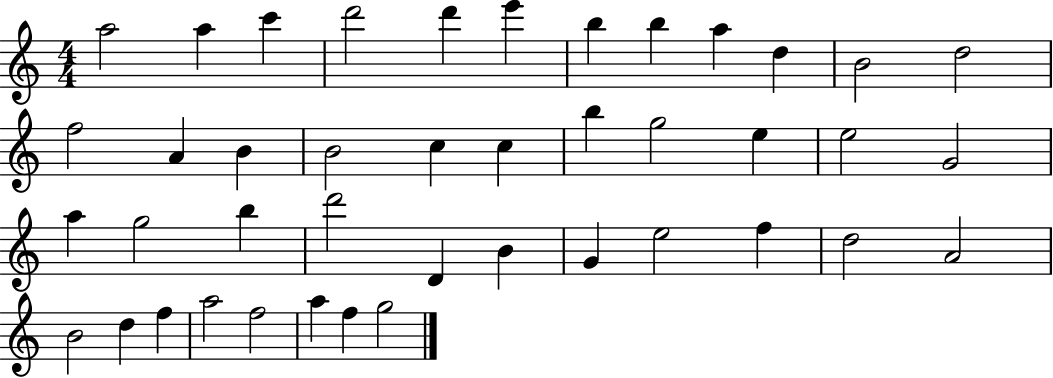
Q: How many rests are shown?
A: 0